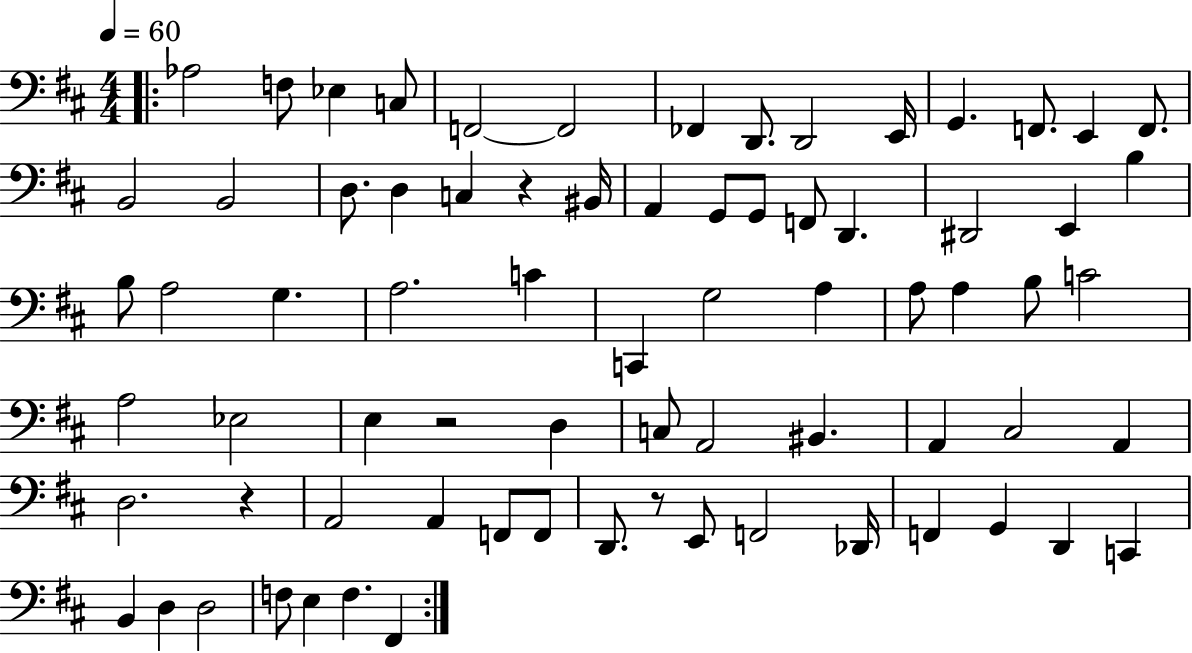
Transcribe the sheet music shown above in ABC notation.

X:1
T:
M:4/4
L:1/8
Q:1/4=60
K:D clef=bass
|: _A,4 =F, _E,2 =C, | =F,,4- =F,,4 | _F,,2 D,,3/2 D,,4 E,,/2 | G,,3 =F,,3/2 E,,2 =F,,3/2 |
B,,4 B,,4 | D,3/2 D,2 =C,2 z2 ^B,,/2 | A,,2 G,, G,, =F,, D,,3 | ^D,,4 E,,2 B,2 |
B, A,4 G,3 | A,6 =C2 | =C,,2 G,4 A,2 | A, A,2 B, =C4 |
A,4 _E,4 | E,2 z4 D,2 | =C, A,,4 ^B,,3 | A,,2 C,4 A,,2 |
D,6 z2 | A,,4 A,,2 =F,, =F,, | D,,3/2 z E,, =F,,4 _D,,/2 | =F,,2 G,,2 D,,2 =C,,2 |
B,,2 D,2 D,4 | =F, E,2 =F,3 ^F,,2 :|